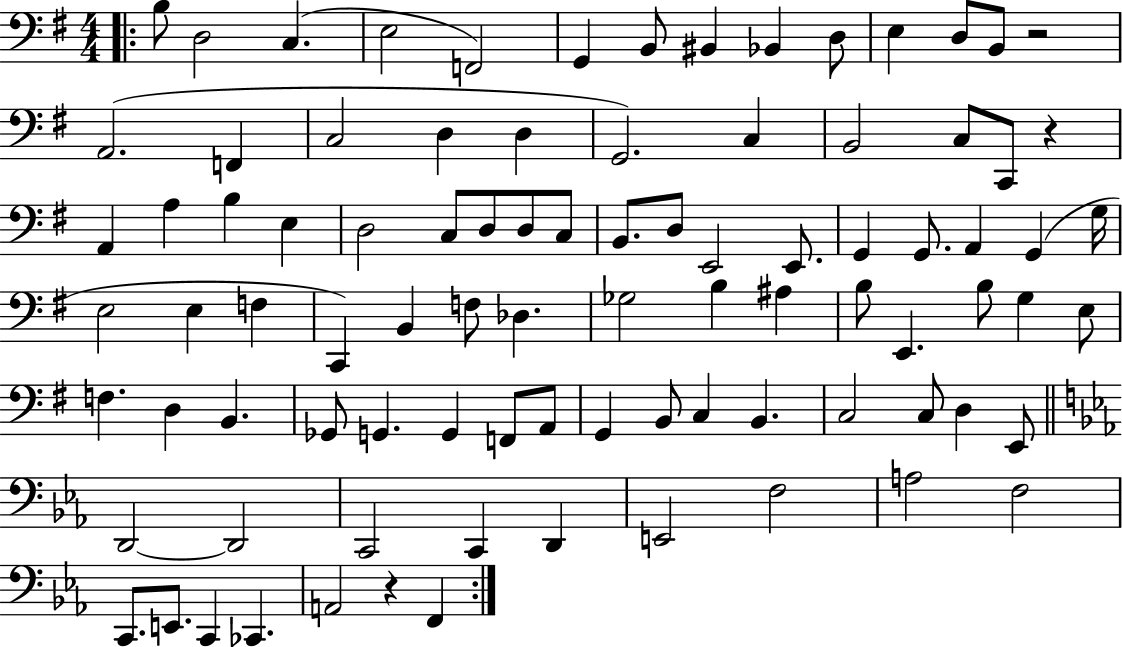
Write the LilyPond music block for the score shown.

{
  \clef bass
  \numericTimeSignature
  \time 4/4
  \key g \major
  \repeat volta 2 { \bar ".|:" b8 d2 c4.( | e2 f,2) | g,4 b,8 bis,4 bes,4 d8 | e4 d8 b,8 r2 | \break a,2.( f,4 | c2 d4 d4 | g,2.) c4 | b,2 c8 c,8 r4 | \break a,4 a4 b4 e4 | d2 c8 d8 d8 c8 | b,8. d8 e,2 e,8. | g,4 g,8. a,4 g,4( g16 | \break e2 e4 f4 | c,4) b,4 f8 des4. | ges2 b4 ais4 | b8 e,4. b8 g4 e8 | \break f4. d4 b,4. | ges,8 g,4. g,4 f,8 a,8 | g,4 b,8 c4 b,4. | c2 c8 d4 e,8 | \break \bar "||" \break \key ees \major d,2~ d,2 | c,2 c,4 d,4 | e,2 f2 | a2 f2 | \break c,8. e,8. c,4 ces,4. | a,2 r4 f,4 | }
}